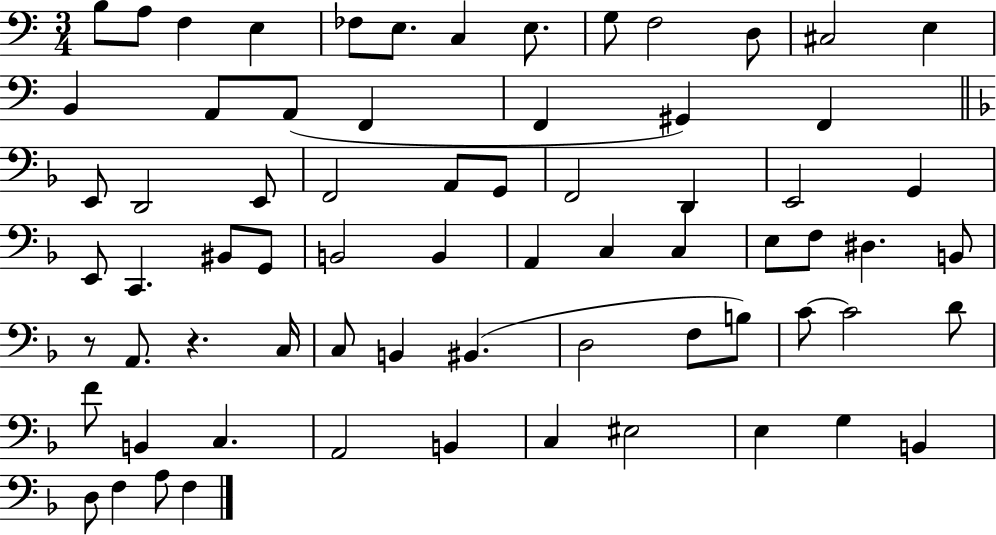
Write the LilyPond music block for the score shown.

{
  \clef bass
  \numericTimeSignature
  \time 3/4
  \key c \major
  b8 a8 f4 e4 | fes8 e8. c4 e8. | g8 f2 d8 | cis2 e4 | \break b,4 a,8 a,8( f,4 | f,4 gis,4) f,4 | \bar "||" \break \key d \minor e,8 d,2 e,8 | f,2 a,8 g,8 | f,2 d,4 | e,2 g,4 | \break e,8 c,4. bis,8 g,8 | b,2 b,4 | a,4 c4 c4 | e8 f8 dis4. b,8 | \break r8 a,8. r4. c16 | c8 b,4 bis,4.( | d2 f8 b8) | c'8~ c'2 d'8 | \break f'8 b,4 c4. | a,2 b,4 | c4 eis2 | e4 g4 b,4 | \break d8 f4 a8 f4 | \bar "|."
}